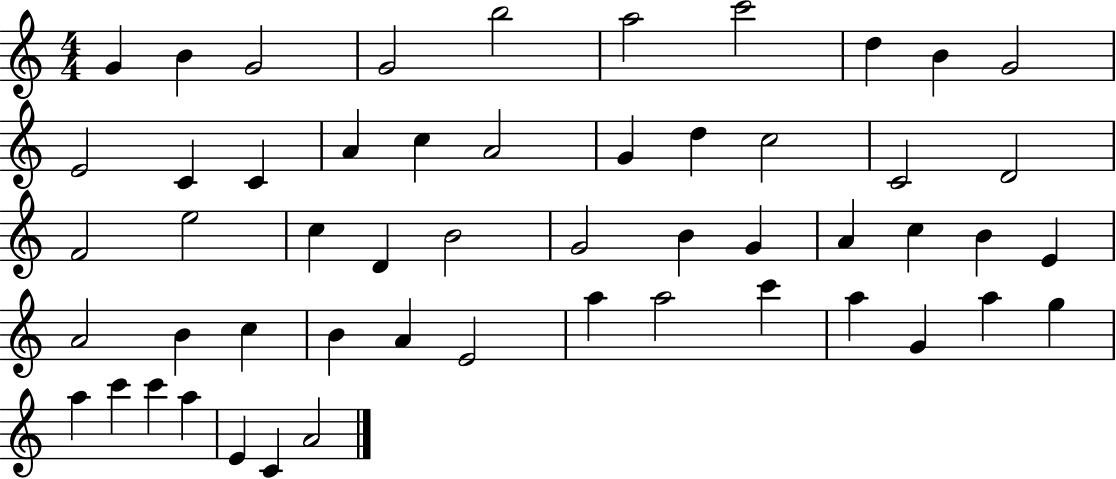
X:1
T:
M:4/4
L:1/8
K:C
G2 B2 G4 | G4 b4 | a4 c'4 | d2 B2 G4 |
E4 C2 C2 | A2 c2 A4 | G2 d2 c4 | C4 D4 |
F4 e4 | c2 D2 B4 | G4 B2 G2 | A2 c2 B2 E2 |
A4 B2 c2 | B2 A2 E4 | a2 a4 c'2 | a2 G2 a2 g2 |
a2 c'2 c'2 a2 | E2 C2 A4 |]